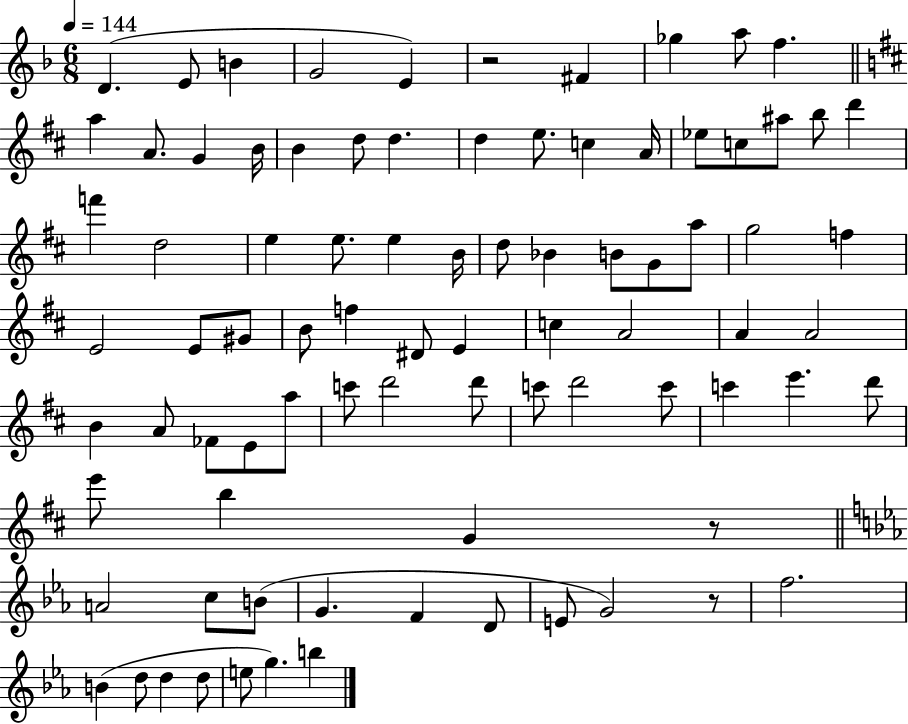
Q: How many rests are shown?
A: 3